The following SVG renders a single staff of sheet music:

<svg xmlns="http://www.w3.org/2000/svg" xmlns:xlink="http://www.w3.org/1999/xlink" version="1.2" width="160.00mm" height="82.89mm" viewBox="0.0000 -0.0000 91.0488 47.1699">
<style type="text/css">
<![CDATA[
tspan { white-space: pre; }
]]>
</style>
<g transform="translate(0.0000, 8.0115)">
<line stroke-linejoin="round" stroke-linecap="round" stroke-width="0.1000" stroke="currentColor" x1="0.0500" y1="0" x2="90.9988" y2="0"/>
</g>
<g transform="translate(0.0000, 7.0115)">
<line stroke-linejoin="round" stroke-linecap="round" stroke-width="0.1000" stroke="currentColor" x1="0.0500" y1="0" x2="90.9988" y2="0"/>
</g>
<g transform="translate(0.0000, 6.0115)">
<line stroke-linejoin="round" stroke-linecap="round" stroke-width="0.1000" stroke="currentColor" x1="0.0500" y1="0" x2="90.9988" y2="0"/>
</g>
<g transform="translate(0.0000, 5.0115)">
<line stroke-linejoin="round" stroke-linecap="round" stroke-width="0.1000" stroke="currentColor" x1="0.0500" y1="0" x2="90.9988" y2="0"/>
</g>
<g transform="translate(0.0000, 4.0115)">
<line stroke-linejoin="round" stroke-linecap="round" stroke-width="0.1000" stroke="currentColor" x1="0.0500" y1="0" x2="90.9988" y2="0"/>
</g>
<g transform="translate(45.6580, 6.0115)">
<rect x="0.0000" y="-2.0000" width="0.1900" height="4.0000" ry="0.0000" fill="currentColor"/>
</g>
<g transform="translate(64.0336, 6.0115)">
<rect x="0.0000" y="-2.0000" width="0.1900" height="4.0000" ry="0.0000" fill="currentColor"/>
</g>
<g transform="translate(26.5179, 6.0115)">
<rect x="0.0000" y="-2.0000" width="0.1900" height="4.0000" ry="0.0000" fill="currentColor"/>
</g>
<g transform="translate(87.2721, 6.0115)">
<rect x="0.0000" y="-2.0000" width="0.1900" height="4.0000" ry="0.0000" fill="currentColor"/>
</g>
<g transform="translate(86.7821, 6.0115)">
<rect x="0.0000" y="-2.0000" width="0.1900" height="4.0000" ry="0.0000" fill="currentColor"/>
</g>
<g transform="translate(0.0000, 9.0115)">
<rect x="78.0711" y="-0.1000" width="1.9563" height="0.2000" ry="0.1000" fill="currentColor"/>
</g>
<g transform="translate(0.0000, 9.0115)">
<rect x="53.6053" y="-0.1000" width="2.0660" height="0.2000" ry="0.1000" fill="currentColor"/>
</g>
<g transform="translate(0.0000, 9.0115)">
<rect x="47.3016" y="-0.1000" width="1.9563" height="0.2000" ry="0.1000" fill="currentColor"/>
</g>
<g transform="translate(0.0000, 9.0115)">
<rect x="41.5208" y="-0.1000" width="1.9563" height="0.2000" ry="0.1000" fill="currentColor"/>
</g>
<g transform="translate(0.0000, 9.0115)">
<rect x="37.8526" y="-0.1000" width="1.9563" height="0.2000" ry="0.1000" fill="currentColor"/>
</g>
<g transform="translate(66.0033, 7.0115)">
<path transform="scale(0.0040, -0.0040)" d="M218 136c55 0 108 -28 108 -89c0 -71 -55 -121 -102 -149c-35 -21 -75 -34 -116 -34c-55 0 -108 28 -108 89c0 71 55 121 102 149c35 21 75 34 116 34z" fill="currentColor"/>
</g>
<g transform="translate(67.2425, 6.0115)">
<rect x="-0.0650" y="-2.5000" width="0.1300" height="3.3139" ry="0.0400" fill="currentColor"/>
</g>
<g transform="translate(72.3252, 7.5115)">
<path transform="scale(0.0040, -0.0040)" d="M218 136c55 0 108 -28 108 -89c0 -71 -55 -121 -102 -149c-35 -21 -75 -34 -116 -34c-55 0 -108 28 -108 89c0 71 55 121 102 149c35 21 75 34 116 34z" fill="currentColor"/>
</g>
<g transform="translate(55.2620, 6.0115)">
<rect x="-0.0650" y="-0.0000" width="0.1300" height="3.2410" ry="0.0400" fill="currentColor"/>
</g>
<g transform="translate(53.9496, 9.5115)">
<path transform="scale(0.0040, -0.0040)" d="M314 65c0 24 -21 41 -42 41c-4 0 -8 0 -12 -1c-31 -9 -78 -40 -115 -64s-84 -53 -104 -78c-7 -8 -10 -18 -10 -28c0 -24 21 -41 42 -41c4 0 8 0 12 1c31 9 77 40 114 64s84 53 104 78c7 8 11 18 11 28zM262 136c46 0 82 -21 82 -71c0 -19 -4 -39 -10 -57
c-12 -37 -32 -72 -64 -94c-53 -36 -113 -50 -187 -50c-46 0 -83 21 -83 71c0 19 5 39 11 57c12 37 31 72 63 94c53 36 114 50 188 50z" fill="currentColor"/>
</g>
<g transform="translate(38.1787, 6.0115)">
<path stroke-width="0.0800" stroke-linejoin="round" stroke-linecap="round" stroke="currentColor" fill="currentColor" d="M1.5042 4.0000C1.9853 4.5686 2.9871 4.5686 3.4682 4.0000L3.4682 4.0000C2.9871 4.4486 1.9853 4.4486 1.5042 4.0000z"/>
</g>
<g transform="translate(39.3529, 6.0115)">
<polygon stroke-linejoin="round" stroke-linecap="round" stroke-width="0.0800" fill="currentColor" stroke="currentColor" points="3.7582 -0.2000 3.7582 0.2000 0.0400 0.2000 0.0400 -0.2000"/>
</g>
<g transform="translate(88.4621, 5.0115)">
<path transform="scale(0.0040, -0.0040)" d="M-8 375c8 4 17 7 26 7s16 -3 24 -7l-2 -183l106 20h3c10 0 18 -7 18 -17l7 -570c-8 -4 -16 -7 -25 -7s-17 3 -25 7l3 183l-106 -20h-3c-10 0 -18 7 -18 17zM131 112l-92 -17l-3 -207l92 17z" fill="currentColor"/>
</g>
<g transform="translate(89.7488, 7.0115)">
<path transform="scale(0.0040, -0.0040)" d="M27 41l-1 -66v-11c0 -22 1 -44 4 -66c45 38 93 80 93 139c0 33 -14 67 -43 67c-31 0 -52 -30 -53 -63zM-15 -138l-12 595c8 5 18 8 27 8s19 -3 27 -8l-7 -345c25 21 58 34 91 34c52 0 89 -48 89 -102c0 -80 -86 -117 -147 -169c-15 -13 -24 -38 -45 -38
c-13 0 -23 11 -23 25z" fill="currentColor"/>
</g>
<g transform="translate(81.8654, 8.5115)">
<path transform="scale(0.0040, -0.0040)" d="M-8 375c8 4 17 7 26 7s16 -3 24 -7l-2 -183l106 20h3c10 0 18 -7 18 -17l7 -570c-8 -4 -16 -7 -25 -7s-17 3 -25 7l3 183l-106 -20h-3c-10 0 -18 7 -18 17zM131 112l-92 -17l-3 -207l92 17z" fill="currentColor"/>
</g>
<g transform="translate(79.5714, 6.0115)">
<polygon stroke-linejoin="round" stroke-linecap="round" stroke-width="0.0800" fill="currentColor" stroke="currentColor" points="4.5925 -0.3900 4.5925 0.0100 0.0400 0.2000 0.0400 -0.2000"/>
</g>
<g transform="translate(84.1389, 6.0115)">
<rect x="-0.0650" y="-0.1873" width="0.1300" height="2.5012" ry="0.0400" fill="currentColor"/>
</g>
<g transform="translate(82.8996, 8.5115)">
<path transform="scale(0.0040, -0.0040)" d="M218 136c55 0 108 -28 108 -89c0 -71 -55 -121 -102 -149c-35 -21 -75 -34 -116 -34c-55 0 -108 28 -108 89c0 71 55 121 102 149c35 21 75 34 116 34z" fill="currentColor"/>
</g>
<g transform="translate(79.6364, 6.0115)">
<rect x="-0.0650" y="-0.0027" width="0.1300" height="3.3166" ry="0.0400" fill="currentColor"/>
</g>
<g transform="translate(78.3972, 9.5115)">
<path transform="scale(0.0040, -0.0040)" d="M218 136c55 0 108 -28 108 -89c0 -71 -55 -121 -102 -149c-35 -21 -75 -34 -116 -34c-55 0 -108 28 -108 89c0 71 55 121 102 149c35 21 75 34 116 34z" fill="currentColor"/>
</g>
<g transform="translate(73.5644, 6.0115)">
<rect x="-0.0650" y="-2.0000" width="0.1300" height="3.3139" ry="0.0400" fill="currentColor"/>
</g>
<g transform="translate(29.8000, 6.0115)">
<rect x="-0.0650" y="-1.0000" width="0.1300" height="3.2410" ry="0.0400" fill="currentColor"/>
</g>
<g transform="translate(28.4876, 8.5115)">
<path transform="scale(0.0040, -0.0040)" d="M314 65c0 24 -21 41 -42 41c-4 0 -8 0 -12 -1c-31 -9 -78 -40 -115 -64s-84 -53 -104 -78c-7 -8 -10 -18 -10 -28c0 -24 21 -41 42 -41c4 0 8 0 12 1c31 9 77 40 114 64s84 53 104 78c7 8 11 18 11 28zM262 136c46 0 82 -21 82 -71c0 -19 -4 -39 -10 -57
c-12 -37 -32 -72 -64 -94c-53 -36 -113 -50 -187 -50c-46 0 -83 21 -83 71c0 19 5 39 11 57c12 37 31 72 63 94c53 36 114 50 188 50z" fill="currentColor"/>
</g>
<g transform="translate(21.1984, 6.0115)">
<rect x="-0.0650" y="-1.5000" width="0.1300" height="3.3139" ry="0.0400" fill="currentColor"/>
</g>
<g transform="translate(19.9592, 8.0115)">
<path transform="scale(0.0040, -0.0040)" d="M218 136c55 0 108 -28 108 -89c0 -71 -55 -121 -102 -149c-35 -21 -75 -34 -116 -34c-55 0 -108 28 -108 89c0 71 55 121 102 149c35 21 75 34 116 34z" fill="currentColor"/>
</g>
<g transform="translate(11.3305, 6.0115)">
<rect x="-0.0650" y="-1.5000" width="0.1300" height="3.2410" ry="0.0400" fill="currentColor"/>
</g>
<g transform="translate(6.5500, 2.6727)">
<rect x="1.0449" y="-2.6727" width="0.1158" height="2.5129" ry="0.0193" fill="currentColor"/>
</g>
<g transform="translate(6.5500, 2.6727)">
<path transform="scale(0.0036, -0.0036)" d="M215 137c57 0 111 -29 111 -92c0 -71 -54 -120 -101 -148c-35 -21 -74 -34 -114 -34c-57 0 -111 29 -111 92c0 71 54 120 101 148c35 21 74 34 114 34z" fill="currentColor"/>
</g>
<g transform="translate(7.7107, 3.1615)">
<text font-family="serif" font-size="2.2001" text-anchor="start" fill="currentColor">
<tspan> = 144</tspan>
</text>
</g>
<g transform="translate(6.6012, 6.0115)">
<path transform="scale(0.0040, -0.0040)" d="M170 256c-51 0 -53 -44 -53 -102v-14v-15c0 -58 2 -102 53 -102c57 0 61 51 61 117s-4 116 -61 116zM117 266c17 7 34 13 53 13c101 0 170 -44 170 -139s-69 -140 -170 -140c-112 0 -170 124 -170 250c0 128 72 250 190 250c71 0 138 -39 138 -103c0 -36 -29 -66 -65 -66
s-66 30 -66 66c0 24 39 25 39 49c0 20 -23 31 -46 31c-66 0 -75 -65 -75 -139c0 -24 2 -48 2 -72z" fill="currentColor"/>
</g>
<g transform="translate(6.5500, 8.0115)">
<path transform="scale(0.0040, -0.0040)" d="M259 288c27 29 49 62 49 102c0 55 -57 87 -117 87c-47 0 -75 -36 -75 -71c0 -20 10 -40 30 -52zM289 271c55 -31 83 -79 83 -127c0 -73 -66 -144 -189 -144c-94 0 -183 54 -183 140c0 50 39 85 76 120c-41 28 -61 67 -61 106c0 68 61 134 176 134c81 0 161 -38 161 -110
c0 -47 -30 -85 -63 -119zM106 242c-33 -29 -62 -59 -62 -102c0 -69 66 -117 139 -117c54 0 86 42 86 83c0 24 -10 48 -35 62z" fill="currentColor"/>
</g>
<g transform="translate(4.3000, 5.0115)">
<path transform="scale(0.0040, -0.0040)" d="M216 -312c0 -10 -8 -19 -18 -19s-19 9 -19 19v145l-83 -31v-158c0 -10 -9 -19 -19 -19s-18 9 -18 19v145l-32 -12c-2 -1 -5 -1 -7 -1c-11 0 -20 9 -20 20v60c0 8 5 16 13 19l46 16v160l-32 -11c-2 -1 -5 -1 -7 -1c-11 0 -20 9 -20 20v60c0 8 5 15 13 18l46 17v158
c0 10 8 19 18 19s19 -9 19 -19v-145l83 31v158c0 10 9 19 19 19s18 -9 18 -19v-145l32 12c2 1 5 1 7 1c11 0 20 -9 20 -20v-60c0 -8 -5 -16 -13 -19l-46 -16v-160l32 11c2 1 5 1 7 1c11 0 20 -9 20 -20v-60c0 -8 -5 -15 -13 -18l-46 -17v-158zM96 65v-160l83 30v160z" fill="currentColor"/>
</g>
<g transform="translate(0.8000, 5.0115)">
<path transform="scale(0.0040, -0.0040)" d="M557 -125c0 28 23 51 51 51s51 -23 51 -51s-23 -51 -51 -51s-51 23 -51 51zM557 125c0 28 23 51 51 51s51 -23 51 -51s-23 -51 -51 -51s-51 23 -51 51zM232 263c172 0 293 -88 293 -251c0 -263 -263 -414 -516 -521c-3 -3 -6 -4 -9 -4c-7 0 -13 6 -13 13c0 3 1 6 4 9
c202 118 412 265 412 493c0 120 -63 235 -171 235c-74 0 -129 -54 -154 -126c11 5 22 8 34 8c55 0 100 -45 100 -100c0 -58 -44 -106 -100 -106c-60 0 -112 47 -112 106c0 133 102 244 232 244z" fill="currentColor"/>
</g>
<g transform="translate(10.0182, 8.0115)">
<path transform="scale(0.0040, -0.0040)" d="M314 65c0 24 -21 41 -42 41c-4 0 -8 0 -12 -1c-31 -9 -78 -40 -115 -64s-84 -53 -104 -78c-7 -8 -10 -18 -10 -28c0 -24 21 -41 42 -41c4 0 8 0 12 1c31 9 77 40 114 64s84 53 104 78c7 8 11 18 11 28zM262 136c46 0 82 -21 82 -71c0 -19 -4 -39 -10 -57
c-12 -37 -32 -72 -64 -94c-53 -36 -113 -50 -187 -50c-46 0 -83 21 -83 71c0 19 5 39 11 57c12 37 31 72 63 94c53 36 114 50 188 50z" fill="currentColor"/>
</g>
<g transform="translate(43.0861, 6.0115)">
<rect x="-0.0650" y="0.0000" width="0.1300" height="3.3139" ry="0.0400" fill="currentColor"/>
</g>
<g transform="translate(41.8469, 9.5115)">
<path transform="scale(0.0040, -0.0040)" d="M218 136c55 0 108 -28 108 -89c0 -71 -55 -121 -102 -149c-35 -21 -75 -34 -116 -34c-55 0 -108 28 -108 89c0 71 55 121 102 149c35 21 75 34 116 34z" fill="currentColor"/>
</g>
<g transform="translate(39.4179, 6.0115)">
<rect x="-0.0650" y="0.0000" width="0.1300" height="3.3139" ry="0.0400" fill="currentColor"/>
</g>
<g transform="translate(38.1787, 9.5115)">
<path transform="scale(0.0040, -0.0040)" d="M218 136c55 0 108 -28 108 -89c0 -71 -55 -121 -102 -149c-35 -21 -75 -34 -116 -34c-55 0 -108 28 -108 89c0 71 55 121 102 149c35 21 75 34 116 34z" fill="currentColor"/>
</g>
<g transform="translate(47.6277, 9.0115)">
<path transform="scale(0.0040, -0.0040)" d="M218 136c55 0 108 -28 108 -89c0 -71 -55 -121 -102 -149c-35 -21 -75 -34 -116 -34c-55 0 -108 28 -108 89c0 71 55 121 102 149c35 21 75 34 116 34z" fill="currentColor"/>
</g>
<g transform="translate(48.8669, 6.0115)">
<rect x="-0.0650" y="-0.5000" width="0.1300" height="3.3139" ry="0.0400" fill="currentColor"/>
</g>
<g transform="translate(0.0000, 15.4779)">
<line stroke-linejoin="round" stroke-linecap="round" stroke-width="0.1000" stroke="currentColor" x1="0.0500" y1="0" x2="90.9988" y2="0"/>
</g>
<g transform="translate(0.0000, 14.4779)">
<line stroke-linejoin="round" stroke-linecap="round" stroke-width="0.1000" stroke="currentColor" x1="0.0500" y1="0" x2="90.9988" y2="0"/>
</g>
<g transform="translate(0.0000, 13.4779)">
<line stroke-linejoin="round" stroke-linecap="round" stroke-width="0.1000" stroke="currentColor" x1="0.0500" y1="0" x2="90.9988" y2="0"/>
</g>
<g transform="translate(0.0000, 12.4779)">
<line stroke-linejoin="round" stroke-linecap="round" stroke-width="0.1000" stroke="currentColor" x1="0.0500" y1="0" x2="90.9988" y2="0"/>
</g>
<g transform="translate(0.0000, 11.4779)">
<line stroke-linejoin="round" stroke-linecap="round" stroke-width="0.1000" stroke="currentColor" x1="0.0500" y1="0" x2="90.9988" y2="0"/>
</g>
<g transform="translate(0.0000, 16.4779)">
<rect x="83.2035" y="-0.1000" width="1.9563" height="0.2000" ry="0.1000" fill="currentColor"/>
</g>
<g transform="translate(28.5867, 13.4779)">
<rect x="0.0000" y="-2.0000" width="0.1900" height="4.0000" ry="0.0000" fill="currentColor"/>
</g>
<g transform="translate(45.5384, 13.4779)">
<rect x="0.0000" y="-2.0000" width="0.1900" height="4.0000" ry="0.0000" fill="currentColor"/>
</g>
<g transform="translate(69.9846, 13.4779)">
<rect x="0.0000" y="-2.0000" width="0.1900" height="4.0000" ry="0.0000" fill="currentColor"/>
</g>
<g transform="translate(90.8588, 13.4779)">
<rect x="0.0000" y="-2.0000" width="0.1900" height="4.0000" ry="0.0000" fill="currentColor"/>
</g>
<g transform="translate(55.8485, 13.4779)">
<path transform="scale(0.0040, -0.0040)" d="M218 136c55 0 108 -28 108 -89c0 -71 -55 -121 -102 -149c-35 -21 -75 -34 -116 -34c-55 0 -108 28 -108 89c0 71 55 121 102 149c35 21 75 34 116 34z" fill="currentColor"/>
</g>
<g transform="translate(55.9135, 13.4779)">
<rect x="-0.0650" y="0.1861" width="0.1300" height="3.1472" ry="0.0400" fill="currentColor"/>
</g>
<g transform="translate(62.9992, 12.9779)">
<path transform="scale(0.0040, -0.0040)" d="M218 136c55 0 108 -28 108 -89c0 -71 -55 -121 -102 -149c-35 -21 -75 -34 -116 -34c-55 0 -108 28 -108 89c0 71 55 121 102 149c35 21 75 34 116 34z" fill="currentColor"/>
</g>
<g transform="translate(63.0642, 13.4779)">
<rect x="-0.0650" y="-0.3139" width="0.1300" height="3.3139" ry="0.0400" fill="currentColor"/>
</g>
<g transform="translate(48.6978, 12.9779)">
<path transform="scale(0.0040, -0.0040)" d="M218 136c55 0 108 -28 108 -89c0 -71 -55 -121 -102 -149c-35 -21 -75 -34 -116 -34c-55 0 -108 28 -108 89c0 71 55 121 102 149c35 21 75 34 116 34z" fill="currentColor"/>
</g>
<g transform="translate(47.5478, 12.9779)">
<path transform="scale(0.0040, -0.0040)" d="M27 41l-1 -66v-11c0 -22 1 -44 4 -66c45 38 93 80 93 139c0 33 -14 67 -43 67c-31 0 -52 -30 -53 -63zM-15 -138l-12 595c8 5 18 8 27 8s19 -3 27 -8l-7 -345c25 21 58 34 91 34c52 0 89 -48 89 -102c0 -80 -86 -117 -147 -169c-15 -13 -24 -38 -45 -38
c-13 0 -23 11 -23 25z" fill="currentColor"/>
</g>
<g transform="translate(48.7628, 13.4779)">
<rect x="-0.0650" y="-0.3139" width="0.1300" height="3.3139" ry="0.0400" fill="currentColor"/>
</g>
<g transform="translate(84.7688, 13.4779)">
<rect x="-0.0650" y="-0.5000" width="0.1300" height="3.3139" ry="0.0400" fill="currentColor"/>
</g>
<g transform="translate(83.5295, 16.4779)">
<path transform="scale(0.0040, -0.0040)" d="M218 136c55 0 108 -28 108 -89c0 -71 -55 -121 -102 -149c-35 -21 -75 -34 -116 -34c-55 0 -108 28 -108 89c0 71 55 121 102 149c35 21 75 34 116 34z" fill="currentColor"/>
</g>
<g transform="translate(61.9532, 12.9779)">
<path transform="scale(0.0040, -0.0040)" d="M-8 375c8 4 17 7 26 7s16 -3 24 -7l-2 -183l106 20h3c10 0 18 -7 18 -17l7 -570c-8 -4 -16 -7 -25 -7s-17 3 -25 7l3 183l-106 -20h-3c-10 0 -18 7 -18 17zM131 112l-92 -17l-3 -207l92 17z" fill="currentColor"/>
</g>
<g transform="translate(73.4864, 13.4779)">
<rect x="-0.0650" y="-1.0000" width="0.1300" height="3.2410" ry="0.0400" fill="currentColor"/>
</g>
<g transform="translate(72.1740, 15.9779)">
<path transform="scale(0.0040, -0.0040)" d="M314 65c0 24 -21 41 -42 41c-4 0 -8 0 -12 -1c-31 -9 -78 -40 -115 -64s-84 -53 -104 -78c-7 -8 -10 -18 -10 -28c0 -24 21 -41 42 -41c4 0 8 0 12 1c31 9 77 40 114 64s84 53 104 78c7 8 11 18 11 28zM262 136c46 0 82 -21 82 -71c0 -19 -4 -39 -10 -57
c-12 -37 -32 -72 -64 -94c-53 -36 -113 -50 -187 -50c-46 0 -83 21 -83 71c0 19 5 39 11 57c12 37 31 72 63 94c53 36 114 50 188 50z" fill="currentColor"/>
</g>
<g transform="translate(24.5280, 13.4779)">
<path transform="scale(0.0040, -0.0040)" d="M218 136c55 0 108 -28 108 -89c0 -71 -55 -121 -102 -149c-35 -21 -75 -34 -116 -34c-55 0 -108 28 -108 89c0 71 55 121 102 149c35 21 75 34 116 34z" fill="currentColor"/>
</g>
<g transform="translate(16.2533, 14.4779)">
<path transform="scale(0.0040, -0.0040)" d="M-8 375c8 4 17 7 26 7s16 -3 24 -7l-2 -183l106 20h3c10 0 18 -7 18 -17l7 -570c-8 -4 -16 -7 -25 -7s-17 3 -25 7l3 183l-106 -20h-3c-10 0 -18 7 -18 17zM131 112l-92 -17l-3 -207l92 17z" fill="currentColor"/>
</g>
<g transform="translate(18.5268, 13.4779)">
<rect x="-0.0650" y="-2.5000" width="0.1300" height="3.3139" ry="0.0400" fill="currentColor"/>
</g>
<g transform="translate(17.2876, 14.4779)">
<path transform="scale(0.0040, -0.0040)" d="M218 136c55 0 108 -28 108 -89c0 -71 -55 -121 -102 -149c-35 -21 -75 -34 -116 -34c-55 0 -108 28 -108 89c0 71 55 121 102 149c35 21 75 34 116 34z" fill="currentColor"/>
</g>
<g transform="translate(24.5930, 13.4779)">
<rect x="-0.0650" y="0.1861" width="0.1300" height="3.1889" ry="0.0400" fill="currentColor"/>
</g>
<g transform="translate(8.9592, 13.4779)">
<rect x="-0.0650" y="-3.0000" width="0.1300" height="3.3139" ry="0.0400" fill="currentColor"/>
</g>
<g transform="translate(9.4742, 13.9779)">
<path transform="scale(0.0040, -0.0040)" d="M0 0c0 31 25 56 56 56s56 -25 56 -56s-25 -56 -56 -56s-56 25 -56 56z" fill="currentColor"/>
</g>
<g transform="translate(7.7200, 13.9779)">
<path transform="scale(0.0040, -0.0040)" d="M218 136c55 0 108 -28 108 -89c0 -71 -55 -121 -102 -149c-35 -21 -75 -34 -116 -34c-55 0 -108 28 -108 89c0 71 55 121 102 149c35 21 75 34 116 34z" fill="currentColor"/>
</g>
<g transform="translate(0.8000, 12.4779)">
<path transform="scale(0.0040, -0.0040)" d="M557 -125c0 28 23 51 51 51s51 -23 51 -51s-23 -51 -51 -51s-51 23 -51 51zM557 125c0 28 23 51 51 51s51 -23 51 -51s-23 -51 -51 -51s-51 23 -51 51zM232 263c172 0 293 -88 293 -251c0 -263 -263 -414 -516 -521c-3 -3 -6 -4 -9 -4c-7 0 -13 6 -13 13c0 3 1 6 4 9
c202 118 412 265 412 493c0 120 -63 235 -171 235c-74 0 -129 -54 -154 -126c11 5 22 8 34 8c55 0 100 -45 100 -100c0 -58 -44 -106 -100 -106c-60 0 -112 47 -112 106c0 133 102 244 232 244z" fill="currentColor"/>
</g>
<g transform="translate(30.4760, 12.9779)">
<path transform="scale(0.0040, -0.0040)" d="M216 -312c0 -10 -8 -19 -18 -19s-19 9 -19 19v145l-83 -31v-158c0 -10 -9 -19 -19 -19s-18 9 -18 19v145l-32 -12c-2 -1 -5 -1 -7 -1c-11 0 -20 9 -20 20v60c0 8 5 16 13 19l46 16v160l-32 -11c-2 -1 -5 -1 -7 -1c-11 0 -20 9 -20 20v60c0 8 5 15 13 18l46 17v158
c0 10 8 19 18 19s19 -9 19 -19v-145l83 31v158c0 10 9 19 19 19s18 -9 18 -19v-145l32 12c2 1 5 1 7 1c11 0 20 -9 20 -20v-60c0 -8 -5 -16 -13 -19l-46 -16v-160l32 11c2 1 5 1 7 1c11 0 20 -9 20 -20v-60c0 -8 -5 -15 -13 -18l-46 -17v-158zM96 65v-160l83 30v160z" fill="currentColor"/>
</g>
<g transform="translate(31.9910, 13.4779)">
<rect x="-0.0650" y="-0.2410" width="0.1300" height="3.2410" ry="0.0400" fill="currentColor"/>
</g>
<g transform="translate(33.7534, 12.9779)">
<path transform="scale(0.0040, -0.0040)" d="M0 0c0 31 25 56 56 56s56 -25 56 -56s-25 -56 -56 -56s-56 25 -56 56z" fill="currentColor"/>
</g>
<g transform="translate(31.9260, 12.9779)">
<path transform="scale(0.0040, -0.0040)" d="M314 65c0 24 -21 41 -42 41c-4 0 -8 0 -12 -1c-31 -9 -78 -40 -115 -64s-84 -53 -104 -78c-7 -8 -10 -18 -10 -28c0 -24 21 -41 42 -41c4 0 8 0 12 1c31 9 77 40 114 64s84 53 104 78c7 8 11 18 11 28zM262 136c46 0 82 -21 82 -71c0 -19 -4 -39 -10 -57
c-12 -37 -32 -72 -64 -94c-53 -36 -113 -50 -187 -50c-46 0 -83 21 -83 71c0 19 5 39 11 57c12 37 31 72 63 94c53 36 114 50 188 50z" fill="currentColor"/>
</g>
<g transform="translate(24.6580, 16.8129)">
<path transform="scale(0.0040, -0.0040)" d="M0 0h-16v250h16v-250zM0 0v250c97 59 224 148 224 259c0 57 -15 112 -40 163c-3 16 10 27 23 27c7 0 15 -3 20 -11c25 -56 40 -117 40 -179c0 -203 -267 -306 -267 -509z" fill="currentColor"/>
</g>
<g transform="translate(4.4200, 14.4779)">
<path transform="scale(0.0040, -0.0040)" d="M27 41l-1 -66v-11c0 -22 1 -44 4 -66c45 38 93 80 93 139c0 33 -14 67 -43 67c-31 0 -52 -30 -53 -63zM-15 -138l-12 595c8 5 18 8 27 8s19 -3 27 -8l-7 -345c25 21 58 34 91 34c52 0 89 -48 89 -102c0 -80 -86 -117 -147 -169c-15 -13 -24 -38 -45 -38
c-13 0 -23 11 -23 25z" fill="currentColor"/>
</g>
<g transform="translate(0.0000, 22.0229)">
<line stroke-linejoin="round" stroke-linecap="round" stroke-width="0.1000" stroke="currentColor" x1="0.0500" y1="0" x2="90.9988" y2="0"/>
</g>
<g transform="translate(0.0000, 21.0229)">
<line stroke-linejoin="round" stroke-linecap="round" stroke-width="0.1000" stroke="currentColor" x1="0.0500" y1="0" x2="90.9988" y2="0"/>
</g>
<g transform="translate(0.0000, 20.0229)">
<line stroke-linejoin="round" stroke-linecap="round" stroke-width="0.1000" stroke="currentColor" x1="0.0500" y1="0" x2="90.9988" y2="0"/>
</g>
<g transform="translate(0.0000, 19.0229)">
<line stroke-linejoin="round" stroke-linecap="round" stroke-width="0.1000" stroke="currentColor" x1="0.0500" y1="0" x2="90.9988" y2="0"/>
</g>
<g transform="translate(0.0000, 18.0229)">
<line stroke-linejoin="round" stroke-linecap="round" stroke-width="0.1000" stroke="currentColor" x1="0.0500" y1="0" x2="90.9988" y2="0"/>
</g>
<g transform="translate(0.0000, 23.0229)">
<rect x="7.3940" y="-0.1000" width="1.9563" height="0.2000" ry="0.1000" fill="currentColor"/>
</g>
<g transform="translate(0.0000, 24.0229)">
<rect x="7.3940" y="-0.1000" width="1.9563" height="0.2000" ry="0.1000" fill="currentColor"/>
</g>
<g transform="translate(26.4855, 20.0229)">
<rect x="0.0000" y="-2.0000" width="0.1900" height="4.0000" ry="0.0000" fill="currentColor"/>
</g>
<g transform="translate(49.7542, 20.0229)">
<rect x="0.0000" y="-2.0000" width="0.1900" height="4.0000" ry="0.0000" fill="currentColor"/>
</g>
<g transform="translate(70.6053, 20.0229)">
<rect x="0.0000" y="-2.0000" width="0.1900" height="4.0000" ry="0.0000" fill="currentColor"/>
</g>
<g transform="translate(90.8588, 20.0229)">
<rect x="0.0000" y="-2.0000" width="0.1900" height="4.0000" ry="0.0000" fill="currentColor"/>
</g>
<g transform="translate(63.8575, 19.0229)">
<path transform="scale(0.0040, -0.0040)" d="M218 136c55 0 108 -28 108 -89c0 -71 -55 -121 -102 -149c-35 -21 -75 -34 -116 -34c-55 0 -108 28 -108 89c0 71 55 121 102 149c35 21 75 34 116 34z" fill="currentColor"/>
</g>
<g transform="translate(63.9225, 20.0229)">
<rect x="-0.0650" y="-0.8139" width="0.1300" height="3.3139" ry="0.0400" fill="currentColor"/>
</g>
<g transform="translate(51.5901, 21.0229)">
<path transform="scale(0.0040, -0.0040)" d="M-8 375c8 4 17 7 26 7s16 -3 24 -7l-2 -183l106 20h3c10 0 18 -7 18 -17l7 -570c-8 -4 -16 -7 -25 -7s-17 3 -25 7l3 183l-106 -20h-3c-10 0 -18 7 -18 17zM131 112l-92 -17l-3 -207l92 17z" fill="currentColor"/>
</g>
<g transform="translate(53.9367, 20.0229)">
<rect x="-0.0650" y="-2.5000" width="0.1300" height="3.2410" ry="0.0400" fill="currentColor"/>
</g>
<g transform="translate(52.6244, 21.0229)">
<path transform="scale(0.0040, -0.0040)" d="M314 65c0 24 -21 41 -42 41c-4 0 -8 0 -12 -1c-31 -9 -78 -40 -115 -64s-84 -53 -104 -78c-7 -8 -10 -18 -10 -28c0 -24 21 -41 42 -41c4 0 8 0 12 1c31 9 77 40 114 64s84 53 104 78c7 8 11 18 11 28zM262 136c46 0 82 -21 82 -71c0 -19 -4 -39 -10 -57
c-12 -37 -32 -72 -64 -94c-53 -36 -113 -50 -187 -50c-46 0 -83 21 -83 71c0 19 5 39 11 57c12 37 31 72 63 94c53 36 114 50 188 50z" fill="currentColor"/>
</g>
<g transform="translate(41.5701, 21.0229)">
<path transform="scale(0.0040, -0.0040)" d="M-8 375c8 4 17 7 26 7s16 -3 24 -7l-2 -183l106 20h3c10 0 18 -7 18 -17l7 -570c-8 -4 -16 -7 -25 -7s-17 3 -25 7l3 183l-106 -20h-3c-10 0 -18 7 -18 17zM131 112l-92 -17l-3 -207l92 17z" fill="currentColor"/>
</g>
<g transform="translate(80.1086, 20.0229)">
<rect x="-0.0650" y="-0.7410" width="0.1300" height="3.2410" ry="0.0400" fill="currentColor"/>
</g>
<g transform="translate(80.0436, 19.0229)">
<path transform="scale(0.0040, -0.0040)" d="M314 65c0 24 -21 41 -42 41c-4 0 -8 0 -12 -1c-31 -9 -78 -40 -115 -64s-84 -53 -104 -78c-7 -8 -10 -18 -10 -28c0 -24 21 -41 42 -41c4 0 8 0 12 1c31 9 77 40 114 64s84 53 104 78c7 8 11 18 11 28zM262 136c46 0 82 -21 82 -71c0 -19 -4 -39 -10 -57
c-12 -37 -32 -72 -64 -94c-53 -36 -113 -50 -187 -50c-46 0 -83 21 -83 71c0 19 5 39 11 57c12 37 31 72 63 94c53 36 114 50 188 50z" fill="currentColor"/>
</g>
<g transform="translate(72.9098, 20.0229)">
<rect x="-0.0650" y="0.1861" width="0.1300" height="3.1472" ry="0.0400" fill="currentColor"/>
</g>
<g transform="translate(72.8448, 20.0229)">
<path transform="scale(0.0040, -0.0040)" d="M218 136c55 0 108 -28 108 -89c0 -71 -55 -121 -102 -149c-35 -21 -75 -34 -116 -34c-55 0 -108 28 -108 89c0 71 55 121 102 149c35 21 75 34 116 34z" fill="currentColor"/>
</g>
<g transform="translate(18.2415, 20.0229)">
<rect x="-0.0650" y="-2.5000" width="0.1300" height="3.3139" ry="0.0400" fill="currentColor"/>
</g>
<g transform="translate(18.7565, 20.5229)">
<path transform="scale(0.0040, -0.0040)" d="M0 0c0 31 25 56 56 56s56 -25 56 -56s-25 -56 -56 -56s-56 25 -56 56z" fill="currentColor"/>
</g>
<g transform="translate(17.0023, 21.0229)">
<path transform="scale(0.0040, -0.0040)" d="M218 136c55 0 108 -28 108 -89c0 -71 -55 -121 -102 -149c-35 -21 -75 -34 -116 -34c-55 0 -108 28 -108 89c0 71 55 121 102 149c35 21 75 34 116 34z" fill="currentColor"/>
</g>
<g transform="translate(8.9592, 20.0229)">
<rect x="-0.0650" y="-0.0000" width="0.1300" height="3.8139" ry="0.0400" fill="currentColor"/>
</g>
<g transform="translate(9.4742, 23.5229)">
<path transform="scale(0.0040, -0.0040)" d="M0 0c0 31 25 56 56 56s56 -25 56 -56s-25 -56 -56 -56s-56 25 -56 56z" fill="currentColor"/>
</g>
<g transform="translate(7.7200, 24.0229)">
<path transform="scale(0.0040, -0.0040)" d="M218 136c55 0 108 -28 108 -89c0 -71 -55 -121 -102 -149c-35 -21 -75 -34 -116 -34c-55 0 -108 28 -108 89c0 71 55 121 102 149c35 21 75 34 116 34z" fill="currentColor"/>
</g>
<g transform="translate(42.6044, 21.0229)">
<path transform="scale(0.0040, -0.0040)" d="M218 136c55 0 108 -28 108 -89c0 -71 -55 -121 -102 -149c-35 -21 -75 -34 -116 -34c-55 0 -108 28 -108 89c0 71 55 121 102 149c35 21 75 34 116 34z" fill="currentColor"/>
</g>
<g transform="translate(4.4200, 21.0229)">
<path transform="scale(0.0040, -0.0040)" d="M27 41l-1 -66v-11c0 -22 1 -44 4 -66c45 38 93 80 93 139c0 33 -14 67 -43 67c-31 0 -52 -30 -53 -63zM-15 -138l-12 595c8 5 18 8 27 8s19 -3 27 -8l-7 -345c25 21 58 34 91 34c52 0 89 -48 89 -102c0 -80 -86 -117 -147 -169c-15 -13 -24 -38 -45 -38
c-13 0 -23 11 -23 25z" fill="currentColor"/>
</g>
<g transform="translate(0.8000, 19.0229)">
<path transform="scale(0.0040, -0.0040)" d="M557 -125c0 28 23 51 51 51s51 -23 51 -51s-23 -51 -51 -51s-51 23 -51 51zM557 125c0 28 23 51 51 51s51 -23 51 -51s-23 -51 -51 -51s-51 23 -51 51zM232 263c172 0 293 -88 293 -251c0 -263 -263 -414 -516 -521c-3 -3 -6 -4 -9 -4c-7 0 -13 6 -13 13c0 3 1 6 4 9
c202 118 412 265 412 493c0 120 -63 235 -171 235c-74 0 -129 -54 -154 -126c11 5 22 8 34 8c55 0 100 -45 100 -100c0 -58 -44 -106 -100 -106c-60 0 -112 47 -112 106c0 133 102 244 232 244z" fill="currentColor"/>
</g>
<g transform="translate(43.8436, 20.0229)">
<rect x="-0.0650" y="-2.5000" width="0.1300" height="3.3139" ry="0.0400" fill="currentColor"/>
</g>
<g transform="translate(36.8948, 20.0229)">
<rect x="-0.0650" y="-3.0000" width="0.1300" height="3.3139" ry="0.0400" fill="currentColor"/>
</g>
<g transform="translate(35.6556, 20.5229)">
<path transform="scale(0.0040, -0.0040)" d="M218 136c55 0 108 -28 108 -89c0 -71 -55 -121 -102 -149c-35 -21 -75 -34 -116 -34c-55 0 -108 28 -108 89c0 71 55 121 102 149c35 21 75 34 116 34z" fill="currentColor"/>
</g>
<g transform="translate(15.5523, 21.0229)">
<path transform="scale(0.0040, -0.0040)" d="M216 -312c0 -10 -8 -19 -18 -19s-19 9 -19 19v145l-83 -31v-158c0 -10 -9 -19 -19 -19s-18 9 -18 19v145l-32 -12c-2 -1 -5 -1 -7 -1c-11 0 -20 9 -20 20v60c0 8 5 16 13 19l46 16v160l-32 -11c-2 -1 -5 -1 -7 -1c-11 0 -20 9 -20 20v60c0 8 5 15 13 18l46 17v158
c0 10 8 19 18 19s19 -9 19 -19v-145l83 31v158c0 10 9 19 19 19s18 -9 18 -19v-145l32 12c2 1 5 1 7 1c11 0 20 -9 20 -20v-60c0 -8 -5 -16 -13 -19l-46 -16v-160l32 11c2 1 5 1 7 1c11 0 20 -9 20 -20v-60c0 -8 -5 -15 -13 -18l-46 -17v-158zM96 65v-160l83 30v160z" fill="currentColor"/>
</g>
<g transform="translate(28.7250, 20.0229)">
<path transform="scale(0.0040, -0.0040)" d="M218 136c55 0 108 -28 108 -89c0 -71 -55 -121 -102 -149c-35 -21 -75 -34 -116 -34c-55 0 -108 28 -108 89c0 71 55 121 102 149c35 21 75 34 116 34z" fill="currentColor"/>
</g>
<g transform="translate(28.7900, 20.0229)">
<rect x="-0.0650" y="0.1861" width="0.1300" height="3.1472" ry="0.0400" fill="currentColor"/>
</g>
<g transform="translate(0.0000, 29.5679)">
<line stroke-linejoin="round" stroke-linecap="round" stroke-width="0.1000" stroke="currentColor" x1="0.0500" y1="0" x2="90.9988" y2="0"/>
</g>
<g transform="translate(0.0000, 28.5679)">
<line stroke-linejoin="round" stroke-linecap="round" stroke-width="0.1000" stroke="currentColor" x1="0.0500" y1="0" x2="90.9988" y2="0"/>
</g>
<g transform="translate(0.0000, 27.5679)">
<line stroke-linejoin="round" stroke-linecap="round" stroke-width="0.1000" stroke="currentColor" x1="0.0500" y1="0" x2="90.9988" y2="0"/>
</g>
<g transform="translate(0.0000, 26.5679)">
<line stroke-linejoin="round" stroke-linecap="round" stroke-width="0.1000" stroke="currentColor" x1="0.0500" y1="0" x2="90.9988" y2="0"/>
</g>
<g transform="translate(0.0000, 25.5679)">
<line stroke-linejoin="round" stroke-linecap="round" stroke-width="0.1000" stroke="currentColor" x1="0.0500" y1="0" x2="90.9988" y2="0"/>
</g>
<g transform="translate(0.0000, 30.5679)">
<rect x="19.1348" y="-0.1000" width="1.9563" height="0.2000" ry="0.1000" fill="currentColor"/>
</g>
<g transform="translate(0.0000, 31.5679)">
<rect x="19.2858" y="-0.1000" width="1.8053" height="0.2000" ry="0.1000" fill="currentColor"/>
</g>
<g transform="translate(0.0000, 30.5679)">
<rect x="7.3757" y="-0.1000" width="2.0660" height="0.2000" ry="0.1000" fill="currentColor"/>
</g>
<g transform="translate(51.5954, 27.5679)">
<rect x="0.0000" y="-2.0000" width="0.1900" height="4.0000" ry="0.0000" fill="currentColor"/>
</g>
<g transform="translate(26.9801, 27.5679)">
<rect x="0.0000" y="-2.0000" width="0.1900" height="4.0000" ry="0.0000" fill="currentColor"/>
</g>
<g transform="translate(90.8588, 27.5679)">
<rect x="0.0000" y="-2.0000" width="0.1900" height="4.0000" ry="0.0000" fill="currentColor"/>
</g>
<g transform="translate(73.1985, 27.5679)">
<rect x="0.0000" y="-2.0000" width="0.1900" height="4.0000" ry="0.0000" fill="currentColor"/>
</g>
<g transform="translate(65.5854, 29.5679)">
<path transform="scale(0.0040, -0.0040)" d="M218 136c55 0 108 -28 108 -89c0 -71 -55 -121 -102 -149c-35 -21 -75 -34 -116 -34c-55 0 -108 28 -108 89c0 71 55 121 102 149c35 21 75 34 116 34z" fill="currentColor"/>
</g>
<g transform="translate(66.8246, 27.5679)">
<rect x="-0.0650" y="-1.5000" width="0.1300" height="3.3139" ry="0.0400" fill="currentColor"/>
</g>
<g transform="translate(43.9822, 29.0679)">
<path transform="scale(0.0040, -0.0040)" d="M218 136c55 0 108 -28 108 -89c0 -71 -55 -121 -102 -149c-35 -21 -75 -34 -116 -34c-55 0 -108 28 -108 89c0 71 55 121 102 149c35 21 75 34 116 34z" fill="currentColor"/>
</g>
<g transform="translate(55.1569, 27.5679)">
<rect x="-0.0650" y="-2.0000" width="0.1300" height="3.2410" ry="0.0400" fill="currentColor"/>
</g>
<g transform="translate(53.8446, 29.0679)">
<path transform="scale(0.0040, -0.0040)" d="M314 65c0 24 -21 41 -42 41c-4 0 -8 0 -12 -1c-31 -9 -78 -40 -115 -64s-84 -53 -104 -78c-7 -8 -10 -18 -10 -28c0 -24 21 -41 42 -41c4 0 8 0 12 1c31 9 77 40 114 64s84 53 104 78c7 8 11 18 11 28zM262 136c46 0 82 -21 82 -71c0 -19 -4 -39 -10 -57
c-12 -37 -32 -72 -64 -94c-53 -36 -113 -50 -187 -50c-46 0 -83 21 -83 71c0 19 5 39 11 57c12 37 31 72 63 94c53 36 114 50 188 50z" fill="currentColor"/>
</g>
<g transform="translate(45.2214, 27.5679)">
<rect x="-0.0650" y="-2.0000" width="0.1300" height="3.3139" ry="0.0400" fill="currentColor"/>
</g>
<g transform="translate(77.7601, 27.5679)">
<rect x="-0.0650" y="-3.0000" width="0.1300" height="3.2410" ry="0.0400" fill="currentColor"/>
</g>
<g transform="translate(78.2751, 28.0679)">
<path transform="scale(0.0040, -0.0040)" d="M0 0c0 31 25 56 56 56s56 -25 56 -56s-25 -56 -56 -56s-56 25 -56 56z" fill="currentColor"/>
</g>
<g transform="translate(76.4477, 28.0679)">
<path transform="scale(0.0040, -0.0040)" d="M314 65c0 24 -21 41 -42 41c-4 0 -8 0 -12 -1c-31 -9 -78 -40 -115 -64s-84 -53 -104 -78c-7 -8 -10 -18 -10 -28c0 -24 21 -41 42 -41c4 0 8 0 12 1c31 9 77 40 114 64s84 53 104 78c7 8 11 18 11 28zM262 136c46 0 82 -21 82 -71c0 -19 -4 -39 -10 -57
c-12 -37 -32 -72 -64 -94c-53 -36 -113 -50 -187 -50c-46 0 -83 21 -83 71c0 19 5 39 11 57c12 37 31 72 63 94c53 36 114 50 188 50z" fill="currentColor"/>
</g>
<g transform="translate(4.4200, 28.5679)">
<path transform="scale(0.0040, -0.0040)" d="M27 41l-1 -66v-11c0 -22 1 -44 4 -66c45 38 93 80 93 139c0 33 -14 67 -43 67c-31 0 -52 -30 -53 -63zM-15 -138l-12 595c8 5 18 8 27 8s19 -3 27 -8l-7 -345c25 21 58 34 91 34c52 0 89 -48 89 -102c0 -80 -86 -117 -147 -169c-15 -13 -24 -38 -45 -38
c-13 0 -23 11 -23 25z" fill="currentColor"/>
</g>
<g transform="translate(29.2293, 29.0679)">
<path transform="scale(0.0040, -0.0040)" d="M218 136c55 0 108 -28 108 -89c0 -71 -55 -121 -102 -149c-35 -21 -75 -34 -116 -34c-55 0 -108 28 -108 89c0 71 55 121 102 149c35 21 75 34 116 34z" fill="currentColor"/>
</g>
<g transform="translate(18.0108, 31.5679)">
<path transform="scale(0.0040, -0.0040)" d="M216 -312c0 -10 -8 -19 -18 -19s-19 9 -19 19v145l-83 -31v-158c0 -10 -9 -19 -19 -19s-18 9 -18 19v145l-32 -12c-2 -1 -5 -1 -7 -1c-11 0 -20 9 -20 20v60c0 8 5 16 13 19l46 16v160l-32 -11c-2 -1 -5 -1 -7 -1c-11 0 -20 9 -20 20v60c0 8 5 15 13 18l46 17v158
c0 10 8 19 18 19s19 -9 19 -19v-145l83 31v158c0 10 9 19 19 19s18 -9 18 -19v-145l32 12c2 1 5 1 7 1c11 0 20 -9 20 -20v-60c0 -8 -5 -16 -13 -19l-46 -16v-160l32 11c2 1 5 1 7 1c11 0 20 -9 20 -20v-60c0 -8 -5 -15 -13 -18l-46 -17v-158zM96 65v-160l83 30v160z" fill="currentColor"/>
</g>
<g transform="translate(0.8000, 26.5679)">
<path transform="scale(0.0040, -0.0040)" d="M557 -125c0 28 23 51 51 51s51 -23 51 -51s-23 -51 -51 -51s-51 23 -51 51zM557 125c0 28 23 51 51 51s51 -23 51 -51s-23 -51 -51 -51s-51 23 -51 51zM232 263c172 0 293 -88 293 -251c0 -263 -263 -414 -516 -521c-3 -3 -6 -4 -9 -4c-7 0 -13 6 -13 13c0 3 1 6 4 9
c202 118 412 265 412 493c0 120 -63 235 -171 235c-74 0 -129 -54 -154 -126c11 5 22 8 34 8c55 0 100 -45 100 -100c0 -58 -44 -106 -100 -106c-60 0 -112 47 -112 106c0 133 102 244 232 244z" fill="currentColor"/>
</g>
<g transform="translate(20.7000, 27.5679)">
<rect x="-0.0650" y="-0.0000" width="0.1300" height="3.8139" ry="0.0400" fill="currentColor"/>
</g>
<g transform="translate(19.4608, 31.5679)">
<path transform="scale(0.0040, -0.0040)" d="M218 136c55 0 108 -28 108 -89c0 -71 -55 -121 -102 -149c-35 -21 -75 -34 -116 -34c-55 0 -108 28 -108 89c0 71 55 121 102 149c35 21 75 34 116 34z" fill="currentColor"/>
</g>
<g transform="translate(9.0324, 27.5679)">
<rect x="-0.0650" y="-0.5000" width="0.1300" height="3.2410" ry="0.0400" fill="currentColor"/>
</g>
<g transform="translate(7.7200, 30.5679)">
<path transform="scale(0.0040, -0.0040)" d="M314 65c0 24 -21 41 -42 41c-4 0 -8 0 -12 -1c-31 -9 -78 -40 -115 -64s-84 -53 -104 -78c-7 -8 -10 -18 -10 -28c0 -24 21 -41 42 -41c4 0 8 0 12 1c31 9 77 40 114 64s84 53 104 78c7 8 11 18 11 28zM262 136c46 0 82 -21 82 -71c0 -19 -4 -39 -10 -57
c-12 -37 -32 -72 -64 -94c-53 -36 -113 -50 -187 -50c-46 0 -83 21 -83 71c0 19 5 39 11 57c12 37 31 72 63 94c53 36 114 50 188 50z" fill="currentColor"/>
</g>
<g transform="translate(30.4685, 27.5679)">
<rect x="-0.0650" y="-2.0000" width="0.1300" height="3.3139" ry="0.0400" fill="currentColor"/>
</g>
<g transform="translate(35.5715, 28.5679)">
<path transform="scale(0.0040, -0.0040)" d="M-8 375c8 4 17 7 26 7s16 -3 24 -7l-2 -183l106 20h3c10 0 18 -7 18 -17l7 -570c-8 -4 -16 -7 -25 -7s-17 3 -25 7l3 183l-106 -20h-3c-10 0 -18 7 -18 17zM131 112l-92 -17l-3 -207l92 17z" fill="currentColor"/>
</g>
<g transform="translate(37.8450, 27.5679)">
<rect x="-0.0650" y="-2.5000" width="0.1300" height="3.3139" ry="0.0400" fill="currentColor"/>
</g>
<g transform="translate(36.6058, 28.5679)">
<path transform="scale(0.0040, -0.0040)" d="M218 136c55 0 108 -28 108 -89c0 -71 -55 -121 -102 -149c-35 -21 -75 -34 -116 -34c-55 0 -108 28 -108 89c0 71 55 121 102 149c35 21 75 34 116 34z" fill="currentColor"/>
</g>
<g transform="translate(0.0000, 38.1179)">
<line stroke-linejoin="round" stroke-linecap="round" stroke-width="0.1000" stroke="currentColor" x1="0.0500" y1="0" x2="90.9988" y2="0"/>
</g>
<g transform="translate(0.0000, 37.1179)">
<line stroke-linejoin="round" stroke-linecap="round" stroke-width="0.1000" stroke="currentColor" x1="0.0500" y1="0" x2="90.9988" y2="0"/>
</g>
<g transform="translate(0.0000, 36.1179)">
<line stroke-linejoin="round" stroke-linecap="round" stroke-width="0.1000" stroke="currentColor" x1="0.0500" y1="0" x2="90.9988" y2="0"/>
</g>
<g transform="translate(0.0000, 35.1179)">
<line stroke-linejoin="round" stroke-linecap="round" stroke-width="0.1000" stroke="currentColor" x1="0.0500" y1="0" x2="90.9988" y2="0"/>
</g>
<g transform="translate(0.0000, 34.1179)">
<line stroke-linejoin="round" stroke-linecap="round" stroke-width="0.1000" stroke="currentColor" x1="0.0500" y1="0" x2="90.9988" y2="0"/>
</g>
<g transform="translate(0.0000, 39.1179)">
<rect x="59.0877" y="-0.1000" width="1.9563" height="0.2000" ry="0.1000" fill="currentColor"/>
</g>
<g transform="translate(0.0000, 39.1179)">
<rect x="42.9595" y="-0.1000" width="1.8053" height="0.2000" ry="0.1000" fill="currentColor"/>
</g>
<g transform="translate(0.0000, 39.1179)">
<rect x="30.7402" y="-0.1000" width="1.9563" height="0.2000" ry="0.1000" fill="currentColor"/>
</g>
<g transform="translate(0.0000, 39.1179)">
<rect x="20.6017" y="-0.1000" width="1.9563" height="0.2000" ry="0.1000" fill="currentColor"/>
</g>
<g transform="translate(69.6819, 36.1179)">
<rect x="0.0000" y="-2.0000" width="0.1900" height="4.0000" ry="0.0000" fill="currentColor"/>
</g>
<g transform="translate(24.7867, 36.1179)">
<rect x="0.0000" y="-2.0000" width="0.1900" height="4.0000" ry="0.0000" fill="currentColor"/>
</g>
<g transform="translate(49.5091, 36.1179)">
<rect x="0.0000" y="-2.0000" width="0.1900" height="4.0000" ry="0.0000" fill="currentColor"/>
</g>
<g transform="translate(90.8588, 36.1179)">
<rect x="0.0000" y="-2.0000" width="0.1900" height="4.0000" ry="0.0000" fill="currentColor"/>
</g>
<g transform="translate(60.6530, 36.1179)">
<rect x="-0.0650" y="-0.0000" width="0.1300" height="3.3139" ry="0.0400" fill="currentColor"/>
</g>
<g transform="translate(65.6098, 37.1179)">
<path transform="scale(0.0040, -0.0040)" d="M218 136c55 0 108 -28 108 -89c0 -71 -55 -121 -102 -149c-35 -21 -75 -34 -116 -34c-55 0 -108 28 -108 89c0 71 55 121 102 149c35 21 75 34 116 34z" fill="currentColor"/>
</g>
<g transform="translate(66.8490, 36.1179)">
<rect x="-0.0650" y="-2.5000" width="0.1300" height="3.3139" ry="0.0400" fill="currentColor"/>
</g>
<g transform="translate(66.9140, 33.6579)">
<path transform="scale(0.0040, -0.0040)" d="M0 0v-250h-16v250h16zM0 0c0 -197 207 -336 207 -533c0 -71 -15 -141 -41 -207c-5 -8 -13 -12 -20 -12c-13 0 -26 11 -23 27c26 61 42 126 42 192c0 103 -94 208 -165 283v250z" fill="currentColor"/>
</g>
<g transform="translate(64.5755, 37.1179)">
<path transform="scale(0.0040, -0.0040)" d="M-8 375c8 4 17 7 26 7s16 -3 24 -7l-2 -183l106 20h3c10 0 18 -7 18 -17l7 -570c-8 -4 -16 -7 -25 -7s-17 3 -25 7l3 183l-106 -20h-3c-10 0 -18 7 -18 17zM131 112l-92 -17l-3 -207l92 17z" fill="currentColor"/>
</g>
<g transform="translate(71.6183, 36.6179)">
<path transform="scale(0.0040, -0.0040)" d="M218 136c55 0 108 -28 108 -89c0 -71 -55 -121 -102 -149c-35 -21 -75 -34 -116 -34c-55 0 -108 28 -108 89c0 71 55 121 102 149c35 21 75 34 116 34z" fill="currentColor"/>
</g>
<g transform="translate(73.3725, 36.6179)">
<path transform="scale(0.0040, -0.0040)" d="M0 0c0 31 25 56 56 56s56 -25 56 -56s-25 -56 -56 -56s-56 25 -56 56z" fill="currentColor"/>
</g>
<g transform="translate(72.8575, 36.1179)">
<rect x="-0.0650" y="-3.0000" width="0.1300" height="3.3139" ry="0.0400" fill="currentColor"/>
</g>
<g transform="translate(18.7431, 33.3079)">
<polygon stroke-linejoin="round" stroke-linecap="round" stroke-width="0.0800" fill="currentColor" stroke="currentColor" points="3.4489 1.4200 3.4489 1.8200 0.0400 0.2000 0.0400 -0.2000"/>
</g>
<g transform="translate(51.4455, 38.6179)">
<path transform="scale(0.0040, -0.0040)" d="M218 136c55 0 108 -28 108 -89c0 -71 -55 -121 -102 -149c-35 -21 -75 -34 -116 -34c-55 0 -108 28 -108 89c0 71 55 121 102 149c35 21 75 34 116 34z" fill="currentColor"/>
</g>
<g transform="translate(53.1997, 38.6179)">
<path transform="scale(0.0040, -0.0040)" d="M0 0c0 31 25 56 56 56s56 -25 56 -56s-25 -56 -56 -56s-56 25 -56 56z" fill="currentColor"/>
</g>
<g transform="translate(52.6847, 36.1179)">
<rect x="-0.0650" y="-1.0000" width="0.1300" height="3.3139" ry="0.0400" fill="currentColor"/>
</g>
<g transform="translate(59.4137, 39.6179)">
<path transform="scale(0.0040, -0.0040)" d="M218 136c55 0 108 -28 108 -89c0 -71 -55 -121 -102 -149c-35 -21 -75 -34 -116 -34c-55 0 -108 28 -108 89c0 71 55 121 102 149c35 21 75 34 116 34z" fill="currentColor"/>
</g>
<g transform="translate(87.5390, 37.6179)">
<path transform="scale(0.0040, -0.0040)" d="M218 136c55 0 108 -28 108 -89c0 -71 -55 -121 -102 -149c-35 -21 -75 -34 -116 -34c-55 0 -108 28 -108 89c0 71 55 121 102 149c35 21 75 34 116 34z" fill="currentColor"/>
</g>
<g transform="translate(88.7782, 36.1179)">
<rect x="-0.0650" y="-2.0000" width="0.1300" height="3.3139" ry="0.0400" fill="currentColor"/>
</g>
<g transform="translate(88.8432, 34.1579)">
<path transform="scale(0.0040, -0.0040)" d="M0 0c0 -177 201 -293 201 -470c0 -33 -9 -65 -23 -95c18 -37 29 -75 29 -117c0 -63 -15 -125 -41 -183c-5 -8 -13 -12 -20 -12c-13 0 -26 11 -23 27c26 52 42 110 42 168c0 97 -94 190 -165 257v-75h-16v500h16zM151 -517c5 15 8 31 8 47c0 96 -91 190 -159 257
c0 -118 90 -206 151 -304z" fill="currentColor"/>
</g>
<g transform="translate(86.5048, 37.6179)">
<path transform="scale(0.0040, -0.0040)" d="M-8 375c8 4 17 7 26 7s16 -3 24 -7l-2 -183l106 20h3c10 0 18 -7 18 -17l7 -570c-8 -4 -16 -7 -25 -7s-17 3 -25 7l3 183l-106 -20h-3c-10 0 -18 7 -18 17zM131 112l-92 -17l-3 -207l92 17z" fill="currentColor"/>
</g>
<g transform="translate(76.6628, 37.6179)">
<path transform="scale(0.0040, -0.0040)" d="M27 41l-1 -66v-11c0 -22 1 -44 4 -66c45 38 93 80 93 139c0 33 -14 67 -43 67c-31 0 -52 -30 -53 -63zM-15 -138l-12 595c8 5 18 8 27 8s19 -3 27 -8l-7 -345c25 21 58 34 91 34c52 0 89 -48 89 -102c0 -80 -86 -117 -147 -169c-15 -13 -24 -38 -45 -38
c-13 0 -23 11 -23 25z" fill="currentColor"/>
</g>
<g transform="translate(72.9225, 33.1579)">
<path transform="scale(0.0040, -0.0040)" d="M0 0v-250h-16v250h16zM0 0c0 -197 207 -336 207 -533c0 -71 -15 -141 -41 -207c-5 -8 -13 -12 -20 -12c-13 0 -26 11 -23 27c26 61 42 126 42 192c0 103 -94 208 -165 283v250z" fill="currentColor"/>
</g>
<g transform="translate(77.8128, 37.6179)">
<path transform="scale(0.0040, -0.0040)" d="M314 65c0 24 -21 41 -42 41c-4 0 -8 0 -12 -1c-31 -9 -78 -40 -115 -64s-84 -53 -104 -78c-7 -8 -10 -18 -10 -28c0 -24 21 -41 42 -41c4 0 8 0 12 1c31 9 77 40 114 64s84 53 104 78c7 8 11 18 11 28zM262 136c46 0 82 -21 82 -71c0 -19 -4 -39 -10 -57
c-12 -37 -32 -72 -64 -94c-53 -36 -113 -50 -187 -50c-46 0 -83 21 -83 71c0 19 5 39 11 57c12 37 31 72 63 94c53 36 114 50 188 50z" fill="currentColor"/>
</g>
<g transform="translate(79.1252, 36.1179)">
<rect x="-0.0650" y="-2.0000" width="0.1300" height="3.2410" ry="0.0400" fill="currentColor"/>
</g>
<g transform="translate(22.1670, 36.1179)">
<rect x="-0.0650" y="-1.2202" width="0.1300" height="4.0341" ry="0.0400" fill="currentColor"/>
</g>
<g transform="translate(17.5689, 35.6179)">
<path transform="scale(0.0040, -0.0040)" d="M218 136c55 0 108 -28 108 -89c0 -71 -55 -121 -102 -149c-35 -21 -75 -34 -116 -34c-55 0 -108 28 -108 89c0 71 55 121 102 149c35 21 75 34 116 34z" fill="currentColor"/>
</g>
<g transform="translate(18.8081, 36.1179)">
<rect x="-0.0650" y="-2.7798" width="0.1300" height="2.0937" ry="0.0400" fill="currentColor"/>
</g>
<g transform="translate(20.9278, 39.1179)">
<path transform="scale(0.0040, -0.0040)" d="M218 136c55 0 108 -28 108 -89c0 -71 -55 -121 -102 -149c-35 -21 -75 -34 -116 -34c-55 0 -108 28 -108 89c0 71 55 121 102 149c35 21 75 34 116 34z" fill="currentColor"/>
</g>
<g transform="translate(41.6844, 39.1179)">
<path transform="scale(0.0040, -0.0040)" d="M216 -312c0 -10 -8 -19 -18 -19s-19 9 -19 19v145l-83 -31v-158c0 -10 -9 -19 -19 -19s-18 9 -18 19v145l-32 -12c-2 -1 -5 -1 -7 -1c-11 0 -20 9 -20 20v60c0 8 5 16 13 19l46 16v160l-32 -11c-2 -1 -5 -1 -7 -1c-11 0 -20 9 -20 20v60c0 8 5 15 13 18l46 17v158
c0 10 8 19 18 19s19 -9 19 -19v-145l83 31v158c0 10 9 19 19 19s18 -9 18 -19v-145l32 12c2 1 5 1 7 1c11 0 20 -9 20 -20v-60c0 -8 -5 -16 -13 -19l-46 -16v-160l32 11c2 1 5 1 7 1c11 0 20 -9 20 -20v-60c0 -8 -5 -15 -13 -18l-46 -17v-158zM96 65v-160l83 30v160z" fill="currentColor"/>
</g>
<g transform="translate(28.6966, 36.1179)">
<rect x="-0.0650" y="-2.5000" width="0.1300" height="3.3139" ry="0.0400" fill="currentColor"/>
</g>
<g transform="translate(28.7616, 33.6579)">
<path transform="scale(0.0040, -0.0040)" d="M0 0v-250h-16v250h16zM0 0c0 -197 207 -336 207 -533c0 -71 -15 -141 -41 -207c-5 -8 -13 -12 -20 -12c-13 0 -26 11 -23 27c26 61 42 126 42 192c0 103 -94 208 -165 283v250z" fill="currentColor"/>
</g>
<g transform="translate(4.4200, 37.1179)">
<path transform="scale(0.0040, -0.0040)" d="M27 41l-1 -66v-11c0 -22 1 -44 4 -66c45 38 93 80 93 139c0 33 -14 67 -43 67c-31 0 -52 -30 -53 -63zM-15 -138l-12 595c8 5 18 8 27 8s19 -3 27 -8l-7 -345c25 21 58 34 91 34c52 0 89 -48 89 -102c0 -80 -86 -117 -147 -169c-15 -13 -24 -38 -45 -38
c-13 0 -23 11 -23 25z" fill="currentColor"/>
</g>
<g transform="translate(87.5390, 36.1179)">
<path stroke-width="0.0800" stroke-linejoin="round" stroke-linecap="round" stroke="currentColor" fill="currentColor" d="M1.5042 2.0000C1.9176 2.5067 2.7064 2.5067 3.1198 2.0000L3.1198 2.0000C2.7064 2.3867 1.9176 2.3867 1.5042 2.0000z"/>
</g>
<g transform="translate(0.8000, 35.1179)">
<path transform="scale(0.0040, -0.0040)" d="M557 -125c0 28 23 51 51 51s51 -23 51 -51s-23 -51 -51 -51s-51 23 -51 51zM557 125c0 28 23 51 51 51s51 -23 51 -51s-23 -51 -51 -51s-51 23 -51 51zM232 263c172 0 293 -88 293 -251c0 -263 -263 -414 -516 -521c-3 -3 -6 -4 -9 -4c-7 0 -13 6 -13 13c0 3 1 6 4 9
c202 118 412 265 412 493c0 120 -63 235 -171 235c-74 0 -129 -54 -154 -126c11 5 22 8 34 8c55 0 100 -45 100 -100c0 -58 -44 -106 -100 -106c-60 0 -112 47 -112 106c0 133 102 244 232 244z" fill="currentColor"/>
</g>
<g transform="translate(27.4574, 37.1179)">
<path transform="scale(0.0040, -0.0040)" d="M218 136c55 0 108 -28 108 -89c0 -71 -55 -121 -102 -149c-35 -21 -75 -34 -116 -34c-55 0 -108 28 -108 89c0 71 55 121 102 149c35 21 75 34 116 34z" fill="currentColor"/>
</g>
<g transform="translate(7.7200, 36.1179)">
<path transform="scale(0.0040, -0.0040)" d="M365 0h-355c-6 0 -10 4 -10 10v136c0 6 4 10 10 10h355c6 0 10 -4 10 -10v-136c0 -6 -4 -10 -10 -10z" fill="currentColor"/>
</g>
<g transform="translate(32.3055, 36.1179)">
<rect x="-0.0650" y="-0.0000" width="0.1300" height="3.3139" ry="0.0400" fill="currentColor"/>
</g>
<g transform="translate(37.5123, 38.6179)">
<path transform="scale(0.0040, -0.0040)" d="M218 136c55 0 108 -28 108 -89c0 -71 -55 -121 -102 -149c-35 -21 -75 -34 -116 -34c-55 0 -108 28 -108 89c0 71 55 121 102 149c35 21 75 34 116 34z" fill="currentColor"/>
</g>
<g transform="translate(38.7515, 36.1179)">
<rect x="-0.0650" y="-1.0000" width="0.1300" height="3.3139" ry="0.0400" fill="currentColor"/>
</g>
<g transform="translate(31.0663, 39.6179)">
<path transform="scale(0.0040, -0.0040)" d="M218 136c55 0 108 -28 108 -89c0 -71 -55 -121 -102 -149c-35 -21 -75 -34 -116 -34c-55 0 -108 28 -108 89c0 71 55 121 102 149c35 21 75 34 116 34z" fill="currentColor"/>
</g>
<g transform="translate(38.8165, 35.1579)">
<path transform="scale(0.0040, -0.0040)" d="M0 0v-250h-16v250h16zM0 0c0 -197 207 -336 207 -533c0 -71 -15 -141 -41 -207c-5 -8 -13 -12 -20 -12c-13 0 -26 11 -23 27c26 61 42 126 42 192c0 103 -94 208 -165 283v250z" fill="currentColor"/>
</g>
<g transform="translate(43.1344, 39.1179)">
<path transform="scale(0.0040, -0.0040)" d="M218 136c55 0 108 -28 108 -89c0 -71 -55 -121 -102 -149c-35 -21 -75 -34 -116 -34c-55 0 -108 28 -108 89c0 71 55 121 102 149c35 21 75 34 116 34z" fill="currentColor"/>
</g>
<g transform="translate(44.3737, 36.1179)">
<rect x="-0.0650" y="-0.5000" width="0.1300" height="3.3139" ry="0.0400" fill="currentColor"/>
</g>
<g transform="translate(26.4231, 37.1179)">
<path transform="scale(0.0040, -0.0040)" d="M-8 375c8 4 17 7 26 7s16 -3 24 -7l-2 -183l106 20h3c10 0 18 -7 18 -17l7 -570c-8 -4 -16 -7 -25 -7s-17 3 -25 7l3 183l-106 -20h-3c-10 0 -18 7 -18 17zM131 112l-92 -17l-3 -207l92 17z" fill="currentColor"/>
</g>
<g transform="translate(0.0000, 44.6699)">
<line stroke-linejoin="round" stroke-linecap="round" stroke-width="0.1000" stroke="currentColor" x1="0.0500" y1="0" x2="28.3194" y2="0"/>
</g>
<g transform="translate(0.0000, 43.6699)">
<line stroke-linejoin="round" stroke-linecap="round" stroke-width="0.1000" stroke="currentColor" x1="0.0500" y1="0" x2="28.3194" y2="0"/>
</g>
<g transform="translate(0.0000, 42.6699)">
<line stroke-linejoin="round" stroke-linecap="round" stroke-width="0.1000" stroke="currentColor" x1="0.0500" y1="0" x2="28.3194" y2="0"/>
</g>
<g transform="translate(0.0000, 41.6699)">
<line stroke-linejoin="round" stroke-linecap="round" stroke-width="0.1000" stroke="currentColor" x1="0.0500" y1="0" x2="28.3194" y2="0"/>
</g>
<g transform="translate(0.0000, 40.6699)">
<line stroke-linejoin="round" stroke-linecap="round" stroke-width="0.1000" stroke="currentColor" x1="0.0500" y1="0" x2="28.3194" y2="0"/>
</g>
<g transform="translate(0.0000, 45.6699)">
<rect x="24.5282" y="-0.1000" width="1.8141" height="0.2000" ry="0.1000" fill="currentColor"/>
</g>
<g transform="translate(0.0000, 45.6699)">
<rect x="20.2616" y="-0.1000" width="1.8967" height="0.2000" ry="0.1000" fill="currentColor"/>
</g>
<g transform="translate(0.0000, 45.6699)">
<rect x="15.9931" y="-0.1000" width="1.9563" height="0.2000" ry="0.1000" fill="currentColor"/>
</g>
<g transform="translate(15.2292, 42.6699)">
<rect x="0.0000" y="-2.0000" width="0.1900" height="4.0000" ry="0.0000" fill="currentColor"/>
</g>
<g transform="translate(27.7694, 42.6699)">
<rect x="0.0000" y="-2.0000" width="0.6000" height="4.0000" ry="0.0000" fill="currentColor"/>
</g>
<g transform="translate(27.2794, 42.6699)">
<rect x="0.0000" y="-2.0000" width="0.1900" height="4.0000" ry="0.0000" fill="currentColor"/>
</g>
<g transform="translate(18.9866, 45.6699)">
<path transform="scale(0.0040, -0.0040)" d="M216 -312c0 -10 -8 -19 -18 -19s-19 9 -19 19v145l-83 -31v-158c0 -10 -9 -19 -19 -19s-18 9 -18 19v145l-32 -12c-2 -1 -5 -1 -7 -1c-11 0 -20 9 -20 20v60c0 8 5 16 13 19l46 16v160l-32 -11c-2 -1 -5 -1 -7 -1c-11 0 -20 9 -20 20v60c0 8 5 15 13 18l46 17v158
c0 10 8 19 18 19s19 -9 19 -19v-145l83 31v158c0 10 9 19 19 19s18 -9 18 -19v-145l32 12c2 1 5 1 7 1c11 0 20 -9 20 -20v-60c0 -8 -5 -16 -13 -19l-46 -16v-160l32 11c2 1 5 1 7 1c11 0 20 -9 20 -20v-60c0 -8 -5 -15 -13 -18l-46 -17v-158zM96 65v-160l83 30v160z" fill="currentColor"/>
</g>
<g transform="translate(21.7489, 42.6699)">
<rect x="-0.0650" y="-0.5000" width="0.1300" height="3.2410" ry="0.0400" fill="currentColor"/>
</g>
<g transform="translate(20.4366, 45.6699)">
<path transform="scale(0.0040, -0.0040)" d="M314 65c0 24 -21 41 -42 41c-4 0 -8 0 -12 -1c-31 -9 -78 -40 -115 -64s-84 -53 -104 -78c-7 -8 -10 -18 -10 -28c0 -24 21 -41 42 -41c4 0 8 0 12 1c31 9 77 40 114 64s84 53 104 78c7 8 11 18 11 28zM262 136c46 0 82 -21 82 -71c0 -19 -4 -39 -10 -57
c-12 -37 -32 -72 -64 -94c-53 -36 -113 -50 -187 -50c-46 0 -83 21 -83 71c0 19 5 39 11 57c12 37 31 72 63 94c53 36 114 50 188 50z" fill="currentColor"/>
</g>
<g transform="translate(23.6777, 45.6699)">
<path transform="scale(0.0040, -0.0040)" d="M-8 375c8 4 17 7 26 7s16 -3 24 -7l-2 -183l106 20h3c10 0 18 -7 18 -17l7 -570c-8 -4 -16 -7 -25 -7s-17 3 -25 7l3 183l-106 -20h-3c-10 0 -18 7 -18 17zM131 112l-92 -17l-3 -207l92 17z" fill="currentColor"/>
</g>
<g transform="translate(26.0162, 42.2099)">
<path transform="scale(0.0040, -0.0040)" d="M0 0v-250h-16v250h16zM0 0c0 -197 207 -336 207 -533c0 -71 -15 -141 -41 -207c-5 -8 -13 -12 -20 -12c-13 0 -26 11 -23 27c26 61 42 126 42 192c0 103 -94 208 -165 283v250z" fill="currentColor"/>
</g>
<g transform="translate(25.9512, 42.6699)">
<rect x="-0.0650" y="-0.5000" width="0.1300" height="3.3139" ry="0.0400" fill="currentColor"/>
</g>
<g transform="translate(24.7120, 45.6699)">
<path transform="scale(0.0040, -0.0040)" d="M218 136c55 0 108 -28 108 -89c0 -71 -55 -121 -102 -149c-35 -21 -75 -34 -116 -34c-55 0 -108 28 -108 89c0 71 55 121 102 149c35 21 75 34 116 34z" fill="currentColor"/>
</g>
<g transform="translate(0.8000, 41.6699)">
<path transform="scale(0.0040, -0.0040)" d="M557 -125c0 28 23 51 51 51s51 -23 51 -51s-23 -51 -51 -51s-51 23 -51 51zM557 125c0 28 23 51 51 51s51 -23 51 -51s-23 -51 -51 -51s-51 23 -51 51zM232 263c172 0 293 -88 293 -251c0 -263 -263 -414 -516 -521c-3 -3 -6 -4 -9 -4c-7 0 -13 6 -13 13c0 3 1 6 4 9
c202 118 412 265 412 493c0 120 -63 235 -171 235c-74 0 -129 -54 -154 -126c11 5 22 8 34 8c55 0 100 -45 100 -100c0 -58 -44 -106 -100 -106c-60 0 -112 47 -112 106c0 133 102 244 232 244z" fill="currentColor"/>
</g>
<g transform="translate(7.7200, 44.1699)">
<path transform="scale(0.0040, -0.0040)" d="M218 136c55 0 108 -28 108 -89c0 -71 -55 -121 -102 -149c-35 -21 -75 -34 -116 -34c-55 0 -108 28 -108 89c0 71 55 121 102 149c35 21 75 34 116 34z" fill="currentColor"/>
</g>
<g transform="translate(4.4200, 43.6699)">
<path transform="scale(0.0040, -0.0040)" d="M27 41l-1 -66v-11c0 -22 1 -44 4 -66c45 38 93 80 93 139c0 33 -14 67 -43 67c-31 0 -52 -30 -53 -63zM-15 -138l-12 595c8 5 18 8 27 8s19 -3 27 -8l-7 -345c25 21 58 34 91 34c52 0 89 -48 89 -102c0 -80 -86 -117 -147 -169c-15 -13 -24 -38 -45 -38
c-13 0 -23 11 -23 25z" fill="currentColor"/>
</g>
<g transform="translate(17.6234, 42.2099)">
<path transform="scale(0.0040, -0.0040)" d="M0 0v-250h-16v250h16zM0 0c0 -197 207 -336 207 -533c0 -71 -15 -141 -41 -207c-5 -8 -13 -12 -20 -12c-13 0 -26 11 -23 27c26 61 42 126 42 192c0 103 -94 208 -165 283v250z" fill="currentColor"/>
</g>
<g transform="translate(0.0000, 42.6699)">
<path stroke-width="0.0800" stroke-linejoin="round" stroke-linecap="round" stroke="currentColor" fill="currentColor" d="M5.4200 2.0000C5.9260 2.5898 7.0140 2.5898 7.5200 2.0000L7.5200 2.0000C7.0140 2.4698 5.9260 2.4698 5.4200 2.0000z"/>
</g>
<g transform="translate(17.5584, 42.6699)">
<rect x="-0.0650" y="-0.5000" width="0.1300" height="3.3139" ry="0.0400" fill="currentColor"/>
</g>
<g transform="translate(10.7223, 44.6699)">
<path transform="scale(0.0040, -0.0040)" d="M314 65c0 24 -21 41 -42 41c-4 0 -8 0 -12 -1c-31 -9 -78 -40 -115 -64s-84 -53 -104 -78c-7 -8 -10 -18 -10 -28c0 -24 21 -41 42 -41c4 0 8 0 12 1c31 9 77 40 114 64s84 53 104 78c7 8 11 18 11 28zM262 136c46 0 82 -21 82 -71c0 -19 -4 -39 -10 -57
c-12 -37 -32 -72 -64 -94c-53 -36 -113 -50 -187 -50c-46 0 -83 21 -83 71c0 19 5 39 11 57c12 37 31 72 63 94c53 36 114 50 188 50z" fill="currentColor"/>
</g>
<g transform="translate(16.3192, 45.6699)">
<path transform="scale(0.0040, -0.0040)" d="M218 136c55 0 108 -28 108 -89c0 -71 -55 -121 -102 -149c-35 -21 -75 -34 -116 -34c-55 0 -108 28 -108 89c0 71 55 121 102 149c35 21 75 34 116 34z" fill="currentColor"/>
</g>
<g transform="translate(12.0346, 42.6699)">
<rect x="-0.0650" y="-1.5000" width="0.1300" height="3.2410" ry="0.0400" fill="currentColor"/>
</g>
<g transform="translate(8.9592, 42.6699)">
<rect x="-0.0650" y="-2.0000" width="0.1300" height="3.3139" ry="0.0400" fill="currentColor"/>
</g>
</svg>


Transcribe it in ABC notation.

X:1
T:
M:6/8
L:1/8
Q:1/4=144
K:G clef=bass
G,,4 G,,2 | F,,4 D,,- D,, | E,,2 D,,4 | B,,2 A,,2 D,, =F,, ||
K:Dm clef=bass
C,3 =B,,2 D, | ^E,6 | _E,2 D,2 =E,2 | F,,4 E,,2 |
C,,3 ^B,,3 | D,2 C,2 =B,,2 | =B,,4 F,2 | D,2 F,4 |
E,,4 ^C,,2 | A,,2 =B,,2 A,,2 | A,,4 G,,2 | C,6 |
z4 E, E,, | =B,, D,,2 F,, ^E,,2 | F,,3 D,,2 =B,, | C,3/2 _A,,4 =A,,/2- |
A,,2 G,,4 | E,, ^E,,4 =E,, |]